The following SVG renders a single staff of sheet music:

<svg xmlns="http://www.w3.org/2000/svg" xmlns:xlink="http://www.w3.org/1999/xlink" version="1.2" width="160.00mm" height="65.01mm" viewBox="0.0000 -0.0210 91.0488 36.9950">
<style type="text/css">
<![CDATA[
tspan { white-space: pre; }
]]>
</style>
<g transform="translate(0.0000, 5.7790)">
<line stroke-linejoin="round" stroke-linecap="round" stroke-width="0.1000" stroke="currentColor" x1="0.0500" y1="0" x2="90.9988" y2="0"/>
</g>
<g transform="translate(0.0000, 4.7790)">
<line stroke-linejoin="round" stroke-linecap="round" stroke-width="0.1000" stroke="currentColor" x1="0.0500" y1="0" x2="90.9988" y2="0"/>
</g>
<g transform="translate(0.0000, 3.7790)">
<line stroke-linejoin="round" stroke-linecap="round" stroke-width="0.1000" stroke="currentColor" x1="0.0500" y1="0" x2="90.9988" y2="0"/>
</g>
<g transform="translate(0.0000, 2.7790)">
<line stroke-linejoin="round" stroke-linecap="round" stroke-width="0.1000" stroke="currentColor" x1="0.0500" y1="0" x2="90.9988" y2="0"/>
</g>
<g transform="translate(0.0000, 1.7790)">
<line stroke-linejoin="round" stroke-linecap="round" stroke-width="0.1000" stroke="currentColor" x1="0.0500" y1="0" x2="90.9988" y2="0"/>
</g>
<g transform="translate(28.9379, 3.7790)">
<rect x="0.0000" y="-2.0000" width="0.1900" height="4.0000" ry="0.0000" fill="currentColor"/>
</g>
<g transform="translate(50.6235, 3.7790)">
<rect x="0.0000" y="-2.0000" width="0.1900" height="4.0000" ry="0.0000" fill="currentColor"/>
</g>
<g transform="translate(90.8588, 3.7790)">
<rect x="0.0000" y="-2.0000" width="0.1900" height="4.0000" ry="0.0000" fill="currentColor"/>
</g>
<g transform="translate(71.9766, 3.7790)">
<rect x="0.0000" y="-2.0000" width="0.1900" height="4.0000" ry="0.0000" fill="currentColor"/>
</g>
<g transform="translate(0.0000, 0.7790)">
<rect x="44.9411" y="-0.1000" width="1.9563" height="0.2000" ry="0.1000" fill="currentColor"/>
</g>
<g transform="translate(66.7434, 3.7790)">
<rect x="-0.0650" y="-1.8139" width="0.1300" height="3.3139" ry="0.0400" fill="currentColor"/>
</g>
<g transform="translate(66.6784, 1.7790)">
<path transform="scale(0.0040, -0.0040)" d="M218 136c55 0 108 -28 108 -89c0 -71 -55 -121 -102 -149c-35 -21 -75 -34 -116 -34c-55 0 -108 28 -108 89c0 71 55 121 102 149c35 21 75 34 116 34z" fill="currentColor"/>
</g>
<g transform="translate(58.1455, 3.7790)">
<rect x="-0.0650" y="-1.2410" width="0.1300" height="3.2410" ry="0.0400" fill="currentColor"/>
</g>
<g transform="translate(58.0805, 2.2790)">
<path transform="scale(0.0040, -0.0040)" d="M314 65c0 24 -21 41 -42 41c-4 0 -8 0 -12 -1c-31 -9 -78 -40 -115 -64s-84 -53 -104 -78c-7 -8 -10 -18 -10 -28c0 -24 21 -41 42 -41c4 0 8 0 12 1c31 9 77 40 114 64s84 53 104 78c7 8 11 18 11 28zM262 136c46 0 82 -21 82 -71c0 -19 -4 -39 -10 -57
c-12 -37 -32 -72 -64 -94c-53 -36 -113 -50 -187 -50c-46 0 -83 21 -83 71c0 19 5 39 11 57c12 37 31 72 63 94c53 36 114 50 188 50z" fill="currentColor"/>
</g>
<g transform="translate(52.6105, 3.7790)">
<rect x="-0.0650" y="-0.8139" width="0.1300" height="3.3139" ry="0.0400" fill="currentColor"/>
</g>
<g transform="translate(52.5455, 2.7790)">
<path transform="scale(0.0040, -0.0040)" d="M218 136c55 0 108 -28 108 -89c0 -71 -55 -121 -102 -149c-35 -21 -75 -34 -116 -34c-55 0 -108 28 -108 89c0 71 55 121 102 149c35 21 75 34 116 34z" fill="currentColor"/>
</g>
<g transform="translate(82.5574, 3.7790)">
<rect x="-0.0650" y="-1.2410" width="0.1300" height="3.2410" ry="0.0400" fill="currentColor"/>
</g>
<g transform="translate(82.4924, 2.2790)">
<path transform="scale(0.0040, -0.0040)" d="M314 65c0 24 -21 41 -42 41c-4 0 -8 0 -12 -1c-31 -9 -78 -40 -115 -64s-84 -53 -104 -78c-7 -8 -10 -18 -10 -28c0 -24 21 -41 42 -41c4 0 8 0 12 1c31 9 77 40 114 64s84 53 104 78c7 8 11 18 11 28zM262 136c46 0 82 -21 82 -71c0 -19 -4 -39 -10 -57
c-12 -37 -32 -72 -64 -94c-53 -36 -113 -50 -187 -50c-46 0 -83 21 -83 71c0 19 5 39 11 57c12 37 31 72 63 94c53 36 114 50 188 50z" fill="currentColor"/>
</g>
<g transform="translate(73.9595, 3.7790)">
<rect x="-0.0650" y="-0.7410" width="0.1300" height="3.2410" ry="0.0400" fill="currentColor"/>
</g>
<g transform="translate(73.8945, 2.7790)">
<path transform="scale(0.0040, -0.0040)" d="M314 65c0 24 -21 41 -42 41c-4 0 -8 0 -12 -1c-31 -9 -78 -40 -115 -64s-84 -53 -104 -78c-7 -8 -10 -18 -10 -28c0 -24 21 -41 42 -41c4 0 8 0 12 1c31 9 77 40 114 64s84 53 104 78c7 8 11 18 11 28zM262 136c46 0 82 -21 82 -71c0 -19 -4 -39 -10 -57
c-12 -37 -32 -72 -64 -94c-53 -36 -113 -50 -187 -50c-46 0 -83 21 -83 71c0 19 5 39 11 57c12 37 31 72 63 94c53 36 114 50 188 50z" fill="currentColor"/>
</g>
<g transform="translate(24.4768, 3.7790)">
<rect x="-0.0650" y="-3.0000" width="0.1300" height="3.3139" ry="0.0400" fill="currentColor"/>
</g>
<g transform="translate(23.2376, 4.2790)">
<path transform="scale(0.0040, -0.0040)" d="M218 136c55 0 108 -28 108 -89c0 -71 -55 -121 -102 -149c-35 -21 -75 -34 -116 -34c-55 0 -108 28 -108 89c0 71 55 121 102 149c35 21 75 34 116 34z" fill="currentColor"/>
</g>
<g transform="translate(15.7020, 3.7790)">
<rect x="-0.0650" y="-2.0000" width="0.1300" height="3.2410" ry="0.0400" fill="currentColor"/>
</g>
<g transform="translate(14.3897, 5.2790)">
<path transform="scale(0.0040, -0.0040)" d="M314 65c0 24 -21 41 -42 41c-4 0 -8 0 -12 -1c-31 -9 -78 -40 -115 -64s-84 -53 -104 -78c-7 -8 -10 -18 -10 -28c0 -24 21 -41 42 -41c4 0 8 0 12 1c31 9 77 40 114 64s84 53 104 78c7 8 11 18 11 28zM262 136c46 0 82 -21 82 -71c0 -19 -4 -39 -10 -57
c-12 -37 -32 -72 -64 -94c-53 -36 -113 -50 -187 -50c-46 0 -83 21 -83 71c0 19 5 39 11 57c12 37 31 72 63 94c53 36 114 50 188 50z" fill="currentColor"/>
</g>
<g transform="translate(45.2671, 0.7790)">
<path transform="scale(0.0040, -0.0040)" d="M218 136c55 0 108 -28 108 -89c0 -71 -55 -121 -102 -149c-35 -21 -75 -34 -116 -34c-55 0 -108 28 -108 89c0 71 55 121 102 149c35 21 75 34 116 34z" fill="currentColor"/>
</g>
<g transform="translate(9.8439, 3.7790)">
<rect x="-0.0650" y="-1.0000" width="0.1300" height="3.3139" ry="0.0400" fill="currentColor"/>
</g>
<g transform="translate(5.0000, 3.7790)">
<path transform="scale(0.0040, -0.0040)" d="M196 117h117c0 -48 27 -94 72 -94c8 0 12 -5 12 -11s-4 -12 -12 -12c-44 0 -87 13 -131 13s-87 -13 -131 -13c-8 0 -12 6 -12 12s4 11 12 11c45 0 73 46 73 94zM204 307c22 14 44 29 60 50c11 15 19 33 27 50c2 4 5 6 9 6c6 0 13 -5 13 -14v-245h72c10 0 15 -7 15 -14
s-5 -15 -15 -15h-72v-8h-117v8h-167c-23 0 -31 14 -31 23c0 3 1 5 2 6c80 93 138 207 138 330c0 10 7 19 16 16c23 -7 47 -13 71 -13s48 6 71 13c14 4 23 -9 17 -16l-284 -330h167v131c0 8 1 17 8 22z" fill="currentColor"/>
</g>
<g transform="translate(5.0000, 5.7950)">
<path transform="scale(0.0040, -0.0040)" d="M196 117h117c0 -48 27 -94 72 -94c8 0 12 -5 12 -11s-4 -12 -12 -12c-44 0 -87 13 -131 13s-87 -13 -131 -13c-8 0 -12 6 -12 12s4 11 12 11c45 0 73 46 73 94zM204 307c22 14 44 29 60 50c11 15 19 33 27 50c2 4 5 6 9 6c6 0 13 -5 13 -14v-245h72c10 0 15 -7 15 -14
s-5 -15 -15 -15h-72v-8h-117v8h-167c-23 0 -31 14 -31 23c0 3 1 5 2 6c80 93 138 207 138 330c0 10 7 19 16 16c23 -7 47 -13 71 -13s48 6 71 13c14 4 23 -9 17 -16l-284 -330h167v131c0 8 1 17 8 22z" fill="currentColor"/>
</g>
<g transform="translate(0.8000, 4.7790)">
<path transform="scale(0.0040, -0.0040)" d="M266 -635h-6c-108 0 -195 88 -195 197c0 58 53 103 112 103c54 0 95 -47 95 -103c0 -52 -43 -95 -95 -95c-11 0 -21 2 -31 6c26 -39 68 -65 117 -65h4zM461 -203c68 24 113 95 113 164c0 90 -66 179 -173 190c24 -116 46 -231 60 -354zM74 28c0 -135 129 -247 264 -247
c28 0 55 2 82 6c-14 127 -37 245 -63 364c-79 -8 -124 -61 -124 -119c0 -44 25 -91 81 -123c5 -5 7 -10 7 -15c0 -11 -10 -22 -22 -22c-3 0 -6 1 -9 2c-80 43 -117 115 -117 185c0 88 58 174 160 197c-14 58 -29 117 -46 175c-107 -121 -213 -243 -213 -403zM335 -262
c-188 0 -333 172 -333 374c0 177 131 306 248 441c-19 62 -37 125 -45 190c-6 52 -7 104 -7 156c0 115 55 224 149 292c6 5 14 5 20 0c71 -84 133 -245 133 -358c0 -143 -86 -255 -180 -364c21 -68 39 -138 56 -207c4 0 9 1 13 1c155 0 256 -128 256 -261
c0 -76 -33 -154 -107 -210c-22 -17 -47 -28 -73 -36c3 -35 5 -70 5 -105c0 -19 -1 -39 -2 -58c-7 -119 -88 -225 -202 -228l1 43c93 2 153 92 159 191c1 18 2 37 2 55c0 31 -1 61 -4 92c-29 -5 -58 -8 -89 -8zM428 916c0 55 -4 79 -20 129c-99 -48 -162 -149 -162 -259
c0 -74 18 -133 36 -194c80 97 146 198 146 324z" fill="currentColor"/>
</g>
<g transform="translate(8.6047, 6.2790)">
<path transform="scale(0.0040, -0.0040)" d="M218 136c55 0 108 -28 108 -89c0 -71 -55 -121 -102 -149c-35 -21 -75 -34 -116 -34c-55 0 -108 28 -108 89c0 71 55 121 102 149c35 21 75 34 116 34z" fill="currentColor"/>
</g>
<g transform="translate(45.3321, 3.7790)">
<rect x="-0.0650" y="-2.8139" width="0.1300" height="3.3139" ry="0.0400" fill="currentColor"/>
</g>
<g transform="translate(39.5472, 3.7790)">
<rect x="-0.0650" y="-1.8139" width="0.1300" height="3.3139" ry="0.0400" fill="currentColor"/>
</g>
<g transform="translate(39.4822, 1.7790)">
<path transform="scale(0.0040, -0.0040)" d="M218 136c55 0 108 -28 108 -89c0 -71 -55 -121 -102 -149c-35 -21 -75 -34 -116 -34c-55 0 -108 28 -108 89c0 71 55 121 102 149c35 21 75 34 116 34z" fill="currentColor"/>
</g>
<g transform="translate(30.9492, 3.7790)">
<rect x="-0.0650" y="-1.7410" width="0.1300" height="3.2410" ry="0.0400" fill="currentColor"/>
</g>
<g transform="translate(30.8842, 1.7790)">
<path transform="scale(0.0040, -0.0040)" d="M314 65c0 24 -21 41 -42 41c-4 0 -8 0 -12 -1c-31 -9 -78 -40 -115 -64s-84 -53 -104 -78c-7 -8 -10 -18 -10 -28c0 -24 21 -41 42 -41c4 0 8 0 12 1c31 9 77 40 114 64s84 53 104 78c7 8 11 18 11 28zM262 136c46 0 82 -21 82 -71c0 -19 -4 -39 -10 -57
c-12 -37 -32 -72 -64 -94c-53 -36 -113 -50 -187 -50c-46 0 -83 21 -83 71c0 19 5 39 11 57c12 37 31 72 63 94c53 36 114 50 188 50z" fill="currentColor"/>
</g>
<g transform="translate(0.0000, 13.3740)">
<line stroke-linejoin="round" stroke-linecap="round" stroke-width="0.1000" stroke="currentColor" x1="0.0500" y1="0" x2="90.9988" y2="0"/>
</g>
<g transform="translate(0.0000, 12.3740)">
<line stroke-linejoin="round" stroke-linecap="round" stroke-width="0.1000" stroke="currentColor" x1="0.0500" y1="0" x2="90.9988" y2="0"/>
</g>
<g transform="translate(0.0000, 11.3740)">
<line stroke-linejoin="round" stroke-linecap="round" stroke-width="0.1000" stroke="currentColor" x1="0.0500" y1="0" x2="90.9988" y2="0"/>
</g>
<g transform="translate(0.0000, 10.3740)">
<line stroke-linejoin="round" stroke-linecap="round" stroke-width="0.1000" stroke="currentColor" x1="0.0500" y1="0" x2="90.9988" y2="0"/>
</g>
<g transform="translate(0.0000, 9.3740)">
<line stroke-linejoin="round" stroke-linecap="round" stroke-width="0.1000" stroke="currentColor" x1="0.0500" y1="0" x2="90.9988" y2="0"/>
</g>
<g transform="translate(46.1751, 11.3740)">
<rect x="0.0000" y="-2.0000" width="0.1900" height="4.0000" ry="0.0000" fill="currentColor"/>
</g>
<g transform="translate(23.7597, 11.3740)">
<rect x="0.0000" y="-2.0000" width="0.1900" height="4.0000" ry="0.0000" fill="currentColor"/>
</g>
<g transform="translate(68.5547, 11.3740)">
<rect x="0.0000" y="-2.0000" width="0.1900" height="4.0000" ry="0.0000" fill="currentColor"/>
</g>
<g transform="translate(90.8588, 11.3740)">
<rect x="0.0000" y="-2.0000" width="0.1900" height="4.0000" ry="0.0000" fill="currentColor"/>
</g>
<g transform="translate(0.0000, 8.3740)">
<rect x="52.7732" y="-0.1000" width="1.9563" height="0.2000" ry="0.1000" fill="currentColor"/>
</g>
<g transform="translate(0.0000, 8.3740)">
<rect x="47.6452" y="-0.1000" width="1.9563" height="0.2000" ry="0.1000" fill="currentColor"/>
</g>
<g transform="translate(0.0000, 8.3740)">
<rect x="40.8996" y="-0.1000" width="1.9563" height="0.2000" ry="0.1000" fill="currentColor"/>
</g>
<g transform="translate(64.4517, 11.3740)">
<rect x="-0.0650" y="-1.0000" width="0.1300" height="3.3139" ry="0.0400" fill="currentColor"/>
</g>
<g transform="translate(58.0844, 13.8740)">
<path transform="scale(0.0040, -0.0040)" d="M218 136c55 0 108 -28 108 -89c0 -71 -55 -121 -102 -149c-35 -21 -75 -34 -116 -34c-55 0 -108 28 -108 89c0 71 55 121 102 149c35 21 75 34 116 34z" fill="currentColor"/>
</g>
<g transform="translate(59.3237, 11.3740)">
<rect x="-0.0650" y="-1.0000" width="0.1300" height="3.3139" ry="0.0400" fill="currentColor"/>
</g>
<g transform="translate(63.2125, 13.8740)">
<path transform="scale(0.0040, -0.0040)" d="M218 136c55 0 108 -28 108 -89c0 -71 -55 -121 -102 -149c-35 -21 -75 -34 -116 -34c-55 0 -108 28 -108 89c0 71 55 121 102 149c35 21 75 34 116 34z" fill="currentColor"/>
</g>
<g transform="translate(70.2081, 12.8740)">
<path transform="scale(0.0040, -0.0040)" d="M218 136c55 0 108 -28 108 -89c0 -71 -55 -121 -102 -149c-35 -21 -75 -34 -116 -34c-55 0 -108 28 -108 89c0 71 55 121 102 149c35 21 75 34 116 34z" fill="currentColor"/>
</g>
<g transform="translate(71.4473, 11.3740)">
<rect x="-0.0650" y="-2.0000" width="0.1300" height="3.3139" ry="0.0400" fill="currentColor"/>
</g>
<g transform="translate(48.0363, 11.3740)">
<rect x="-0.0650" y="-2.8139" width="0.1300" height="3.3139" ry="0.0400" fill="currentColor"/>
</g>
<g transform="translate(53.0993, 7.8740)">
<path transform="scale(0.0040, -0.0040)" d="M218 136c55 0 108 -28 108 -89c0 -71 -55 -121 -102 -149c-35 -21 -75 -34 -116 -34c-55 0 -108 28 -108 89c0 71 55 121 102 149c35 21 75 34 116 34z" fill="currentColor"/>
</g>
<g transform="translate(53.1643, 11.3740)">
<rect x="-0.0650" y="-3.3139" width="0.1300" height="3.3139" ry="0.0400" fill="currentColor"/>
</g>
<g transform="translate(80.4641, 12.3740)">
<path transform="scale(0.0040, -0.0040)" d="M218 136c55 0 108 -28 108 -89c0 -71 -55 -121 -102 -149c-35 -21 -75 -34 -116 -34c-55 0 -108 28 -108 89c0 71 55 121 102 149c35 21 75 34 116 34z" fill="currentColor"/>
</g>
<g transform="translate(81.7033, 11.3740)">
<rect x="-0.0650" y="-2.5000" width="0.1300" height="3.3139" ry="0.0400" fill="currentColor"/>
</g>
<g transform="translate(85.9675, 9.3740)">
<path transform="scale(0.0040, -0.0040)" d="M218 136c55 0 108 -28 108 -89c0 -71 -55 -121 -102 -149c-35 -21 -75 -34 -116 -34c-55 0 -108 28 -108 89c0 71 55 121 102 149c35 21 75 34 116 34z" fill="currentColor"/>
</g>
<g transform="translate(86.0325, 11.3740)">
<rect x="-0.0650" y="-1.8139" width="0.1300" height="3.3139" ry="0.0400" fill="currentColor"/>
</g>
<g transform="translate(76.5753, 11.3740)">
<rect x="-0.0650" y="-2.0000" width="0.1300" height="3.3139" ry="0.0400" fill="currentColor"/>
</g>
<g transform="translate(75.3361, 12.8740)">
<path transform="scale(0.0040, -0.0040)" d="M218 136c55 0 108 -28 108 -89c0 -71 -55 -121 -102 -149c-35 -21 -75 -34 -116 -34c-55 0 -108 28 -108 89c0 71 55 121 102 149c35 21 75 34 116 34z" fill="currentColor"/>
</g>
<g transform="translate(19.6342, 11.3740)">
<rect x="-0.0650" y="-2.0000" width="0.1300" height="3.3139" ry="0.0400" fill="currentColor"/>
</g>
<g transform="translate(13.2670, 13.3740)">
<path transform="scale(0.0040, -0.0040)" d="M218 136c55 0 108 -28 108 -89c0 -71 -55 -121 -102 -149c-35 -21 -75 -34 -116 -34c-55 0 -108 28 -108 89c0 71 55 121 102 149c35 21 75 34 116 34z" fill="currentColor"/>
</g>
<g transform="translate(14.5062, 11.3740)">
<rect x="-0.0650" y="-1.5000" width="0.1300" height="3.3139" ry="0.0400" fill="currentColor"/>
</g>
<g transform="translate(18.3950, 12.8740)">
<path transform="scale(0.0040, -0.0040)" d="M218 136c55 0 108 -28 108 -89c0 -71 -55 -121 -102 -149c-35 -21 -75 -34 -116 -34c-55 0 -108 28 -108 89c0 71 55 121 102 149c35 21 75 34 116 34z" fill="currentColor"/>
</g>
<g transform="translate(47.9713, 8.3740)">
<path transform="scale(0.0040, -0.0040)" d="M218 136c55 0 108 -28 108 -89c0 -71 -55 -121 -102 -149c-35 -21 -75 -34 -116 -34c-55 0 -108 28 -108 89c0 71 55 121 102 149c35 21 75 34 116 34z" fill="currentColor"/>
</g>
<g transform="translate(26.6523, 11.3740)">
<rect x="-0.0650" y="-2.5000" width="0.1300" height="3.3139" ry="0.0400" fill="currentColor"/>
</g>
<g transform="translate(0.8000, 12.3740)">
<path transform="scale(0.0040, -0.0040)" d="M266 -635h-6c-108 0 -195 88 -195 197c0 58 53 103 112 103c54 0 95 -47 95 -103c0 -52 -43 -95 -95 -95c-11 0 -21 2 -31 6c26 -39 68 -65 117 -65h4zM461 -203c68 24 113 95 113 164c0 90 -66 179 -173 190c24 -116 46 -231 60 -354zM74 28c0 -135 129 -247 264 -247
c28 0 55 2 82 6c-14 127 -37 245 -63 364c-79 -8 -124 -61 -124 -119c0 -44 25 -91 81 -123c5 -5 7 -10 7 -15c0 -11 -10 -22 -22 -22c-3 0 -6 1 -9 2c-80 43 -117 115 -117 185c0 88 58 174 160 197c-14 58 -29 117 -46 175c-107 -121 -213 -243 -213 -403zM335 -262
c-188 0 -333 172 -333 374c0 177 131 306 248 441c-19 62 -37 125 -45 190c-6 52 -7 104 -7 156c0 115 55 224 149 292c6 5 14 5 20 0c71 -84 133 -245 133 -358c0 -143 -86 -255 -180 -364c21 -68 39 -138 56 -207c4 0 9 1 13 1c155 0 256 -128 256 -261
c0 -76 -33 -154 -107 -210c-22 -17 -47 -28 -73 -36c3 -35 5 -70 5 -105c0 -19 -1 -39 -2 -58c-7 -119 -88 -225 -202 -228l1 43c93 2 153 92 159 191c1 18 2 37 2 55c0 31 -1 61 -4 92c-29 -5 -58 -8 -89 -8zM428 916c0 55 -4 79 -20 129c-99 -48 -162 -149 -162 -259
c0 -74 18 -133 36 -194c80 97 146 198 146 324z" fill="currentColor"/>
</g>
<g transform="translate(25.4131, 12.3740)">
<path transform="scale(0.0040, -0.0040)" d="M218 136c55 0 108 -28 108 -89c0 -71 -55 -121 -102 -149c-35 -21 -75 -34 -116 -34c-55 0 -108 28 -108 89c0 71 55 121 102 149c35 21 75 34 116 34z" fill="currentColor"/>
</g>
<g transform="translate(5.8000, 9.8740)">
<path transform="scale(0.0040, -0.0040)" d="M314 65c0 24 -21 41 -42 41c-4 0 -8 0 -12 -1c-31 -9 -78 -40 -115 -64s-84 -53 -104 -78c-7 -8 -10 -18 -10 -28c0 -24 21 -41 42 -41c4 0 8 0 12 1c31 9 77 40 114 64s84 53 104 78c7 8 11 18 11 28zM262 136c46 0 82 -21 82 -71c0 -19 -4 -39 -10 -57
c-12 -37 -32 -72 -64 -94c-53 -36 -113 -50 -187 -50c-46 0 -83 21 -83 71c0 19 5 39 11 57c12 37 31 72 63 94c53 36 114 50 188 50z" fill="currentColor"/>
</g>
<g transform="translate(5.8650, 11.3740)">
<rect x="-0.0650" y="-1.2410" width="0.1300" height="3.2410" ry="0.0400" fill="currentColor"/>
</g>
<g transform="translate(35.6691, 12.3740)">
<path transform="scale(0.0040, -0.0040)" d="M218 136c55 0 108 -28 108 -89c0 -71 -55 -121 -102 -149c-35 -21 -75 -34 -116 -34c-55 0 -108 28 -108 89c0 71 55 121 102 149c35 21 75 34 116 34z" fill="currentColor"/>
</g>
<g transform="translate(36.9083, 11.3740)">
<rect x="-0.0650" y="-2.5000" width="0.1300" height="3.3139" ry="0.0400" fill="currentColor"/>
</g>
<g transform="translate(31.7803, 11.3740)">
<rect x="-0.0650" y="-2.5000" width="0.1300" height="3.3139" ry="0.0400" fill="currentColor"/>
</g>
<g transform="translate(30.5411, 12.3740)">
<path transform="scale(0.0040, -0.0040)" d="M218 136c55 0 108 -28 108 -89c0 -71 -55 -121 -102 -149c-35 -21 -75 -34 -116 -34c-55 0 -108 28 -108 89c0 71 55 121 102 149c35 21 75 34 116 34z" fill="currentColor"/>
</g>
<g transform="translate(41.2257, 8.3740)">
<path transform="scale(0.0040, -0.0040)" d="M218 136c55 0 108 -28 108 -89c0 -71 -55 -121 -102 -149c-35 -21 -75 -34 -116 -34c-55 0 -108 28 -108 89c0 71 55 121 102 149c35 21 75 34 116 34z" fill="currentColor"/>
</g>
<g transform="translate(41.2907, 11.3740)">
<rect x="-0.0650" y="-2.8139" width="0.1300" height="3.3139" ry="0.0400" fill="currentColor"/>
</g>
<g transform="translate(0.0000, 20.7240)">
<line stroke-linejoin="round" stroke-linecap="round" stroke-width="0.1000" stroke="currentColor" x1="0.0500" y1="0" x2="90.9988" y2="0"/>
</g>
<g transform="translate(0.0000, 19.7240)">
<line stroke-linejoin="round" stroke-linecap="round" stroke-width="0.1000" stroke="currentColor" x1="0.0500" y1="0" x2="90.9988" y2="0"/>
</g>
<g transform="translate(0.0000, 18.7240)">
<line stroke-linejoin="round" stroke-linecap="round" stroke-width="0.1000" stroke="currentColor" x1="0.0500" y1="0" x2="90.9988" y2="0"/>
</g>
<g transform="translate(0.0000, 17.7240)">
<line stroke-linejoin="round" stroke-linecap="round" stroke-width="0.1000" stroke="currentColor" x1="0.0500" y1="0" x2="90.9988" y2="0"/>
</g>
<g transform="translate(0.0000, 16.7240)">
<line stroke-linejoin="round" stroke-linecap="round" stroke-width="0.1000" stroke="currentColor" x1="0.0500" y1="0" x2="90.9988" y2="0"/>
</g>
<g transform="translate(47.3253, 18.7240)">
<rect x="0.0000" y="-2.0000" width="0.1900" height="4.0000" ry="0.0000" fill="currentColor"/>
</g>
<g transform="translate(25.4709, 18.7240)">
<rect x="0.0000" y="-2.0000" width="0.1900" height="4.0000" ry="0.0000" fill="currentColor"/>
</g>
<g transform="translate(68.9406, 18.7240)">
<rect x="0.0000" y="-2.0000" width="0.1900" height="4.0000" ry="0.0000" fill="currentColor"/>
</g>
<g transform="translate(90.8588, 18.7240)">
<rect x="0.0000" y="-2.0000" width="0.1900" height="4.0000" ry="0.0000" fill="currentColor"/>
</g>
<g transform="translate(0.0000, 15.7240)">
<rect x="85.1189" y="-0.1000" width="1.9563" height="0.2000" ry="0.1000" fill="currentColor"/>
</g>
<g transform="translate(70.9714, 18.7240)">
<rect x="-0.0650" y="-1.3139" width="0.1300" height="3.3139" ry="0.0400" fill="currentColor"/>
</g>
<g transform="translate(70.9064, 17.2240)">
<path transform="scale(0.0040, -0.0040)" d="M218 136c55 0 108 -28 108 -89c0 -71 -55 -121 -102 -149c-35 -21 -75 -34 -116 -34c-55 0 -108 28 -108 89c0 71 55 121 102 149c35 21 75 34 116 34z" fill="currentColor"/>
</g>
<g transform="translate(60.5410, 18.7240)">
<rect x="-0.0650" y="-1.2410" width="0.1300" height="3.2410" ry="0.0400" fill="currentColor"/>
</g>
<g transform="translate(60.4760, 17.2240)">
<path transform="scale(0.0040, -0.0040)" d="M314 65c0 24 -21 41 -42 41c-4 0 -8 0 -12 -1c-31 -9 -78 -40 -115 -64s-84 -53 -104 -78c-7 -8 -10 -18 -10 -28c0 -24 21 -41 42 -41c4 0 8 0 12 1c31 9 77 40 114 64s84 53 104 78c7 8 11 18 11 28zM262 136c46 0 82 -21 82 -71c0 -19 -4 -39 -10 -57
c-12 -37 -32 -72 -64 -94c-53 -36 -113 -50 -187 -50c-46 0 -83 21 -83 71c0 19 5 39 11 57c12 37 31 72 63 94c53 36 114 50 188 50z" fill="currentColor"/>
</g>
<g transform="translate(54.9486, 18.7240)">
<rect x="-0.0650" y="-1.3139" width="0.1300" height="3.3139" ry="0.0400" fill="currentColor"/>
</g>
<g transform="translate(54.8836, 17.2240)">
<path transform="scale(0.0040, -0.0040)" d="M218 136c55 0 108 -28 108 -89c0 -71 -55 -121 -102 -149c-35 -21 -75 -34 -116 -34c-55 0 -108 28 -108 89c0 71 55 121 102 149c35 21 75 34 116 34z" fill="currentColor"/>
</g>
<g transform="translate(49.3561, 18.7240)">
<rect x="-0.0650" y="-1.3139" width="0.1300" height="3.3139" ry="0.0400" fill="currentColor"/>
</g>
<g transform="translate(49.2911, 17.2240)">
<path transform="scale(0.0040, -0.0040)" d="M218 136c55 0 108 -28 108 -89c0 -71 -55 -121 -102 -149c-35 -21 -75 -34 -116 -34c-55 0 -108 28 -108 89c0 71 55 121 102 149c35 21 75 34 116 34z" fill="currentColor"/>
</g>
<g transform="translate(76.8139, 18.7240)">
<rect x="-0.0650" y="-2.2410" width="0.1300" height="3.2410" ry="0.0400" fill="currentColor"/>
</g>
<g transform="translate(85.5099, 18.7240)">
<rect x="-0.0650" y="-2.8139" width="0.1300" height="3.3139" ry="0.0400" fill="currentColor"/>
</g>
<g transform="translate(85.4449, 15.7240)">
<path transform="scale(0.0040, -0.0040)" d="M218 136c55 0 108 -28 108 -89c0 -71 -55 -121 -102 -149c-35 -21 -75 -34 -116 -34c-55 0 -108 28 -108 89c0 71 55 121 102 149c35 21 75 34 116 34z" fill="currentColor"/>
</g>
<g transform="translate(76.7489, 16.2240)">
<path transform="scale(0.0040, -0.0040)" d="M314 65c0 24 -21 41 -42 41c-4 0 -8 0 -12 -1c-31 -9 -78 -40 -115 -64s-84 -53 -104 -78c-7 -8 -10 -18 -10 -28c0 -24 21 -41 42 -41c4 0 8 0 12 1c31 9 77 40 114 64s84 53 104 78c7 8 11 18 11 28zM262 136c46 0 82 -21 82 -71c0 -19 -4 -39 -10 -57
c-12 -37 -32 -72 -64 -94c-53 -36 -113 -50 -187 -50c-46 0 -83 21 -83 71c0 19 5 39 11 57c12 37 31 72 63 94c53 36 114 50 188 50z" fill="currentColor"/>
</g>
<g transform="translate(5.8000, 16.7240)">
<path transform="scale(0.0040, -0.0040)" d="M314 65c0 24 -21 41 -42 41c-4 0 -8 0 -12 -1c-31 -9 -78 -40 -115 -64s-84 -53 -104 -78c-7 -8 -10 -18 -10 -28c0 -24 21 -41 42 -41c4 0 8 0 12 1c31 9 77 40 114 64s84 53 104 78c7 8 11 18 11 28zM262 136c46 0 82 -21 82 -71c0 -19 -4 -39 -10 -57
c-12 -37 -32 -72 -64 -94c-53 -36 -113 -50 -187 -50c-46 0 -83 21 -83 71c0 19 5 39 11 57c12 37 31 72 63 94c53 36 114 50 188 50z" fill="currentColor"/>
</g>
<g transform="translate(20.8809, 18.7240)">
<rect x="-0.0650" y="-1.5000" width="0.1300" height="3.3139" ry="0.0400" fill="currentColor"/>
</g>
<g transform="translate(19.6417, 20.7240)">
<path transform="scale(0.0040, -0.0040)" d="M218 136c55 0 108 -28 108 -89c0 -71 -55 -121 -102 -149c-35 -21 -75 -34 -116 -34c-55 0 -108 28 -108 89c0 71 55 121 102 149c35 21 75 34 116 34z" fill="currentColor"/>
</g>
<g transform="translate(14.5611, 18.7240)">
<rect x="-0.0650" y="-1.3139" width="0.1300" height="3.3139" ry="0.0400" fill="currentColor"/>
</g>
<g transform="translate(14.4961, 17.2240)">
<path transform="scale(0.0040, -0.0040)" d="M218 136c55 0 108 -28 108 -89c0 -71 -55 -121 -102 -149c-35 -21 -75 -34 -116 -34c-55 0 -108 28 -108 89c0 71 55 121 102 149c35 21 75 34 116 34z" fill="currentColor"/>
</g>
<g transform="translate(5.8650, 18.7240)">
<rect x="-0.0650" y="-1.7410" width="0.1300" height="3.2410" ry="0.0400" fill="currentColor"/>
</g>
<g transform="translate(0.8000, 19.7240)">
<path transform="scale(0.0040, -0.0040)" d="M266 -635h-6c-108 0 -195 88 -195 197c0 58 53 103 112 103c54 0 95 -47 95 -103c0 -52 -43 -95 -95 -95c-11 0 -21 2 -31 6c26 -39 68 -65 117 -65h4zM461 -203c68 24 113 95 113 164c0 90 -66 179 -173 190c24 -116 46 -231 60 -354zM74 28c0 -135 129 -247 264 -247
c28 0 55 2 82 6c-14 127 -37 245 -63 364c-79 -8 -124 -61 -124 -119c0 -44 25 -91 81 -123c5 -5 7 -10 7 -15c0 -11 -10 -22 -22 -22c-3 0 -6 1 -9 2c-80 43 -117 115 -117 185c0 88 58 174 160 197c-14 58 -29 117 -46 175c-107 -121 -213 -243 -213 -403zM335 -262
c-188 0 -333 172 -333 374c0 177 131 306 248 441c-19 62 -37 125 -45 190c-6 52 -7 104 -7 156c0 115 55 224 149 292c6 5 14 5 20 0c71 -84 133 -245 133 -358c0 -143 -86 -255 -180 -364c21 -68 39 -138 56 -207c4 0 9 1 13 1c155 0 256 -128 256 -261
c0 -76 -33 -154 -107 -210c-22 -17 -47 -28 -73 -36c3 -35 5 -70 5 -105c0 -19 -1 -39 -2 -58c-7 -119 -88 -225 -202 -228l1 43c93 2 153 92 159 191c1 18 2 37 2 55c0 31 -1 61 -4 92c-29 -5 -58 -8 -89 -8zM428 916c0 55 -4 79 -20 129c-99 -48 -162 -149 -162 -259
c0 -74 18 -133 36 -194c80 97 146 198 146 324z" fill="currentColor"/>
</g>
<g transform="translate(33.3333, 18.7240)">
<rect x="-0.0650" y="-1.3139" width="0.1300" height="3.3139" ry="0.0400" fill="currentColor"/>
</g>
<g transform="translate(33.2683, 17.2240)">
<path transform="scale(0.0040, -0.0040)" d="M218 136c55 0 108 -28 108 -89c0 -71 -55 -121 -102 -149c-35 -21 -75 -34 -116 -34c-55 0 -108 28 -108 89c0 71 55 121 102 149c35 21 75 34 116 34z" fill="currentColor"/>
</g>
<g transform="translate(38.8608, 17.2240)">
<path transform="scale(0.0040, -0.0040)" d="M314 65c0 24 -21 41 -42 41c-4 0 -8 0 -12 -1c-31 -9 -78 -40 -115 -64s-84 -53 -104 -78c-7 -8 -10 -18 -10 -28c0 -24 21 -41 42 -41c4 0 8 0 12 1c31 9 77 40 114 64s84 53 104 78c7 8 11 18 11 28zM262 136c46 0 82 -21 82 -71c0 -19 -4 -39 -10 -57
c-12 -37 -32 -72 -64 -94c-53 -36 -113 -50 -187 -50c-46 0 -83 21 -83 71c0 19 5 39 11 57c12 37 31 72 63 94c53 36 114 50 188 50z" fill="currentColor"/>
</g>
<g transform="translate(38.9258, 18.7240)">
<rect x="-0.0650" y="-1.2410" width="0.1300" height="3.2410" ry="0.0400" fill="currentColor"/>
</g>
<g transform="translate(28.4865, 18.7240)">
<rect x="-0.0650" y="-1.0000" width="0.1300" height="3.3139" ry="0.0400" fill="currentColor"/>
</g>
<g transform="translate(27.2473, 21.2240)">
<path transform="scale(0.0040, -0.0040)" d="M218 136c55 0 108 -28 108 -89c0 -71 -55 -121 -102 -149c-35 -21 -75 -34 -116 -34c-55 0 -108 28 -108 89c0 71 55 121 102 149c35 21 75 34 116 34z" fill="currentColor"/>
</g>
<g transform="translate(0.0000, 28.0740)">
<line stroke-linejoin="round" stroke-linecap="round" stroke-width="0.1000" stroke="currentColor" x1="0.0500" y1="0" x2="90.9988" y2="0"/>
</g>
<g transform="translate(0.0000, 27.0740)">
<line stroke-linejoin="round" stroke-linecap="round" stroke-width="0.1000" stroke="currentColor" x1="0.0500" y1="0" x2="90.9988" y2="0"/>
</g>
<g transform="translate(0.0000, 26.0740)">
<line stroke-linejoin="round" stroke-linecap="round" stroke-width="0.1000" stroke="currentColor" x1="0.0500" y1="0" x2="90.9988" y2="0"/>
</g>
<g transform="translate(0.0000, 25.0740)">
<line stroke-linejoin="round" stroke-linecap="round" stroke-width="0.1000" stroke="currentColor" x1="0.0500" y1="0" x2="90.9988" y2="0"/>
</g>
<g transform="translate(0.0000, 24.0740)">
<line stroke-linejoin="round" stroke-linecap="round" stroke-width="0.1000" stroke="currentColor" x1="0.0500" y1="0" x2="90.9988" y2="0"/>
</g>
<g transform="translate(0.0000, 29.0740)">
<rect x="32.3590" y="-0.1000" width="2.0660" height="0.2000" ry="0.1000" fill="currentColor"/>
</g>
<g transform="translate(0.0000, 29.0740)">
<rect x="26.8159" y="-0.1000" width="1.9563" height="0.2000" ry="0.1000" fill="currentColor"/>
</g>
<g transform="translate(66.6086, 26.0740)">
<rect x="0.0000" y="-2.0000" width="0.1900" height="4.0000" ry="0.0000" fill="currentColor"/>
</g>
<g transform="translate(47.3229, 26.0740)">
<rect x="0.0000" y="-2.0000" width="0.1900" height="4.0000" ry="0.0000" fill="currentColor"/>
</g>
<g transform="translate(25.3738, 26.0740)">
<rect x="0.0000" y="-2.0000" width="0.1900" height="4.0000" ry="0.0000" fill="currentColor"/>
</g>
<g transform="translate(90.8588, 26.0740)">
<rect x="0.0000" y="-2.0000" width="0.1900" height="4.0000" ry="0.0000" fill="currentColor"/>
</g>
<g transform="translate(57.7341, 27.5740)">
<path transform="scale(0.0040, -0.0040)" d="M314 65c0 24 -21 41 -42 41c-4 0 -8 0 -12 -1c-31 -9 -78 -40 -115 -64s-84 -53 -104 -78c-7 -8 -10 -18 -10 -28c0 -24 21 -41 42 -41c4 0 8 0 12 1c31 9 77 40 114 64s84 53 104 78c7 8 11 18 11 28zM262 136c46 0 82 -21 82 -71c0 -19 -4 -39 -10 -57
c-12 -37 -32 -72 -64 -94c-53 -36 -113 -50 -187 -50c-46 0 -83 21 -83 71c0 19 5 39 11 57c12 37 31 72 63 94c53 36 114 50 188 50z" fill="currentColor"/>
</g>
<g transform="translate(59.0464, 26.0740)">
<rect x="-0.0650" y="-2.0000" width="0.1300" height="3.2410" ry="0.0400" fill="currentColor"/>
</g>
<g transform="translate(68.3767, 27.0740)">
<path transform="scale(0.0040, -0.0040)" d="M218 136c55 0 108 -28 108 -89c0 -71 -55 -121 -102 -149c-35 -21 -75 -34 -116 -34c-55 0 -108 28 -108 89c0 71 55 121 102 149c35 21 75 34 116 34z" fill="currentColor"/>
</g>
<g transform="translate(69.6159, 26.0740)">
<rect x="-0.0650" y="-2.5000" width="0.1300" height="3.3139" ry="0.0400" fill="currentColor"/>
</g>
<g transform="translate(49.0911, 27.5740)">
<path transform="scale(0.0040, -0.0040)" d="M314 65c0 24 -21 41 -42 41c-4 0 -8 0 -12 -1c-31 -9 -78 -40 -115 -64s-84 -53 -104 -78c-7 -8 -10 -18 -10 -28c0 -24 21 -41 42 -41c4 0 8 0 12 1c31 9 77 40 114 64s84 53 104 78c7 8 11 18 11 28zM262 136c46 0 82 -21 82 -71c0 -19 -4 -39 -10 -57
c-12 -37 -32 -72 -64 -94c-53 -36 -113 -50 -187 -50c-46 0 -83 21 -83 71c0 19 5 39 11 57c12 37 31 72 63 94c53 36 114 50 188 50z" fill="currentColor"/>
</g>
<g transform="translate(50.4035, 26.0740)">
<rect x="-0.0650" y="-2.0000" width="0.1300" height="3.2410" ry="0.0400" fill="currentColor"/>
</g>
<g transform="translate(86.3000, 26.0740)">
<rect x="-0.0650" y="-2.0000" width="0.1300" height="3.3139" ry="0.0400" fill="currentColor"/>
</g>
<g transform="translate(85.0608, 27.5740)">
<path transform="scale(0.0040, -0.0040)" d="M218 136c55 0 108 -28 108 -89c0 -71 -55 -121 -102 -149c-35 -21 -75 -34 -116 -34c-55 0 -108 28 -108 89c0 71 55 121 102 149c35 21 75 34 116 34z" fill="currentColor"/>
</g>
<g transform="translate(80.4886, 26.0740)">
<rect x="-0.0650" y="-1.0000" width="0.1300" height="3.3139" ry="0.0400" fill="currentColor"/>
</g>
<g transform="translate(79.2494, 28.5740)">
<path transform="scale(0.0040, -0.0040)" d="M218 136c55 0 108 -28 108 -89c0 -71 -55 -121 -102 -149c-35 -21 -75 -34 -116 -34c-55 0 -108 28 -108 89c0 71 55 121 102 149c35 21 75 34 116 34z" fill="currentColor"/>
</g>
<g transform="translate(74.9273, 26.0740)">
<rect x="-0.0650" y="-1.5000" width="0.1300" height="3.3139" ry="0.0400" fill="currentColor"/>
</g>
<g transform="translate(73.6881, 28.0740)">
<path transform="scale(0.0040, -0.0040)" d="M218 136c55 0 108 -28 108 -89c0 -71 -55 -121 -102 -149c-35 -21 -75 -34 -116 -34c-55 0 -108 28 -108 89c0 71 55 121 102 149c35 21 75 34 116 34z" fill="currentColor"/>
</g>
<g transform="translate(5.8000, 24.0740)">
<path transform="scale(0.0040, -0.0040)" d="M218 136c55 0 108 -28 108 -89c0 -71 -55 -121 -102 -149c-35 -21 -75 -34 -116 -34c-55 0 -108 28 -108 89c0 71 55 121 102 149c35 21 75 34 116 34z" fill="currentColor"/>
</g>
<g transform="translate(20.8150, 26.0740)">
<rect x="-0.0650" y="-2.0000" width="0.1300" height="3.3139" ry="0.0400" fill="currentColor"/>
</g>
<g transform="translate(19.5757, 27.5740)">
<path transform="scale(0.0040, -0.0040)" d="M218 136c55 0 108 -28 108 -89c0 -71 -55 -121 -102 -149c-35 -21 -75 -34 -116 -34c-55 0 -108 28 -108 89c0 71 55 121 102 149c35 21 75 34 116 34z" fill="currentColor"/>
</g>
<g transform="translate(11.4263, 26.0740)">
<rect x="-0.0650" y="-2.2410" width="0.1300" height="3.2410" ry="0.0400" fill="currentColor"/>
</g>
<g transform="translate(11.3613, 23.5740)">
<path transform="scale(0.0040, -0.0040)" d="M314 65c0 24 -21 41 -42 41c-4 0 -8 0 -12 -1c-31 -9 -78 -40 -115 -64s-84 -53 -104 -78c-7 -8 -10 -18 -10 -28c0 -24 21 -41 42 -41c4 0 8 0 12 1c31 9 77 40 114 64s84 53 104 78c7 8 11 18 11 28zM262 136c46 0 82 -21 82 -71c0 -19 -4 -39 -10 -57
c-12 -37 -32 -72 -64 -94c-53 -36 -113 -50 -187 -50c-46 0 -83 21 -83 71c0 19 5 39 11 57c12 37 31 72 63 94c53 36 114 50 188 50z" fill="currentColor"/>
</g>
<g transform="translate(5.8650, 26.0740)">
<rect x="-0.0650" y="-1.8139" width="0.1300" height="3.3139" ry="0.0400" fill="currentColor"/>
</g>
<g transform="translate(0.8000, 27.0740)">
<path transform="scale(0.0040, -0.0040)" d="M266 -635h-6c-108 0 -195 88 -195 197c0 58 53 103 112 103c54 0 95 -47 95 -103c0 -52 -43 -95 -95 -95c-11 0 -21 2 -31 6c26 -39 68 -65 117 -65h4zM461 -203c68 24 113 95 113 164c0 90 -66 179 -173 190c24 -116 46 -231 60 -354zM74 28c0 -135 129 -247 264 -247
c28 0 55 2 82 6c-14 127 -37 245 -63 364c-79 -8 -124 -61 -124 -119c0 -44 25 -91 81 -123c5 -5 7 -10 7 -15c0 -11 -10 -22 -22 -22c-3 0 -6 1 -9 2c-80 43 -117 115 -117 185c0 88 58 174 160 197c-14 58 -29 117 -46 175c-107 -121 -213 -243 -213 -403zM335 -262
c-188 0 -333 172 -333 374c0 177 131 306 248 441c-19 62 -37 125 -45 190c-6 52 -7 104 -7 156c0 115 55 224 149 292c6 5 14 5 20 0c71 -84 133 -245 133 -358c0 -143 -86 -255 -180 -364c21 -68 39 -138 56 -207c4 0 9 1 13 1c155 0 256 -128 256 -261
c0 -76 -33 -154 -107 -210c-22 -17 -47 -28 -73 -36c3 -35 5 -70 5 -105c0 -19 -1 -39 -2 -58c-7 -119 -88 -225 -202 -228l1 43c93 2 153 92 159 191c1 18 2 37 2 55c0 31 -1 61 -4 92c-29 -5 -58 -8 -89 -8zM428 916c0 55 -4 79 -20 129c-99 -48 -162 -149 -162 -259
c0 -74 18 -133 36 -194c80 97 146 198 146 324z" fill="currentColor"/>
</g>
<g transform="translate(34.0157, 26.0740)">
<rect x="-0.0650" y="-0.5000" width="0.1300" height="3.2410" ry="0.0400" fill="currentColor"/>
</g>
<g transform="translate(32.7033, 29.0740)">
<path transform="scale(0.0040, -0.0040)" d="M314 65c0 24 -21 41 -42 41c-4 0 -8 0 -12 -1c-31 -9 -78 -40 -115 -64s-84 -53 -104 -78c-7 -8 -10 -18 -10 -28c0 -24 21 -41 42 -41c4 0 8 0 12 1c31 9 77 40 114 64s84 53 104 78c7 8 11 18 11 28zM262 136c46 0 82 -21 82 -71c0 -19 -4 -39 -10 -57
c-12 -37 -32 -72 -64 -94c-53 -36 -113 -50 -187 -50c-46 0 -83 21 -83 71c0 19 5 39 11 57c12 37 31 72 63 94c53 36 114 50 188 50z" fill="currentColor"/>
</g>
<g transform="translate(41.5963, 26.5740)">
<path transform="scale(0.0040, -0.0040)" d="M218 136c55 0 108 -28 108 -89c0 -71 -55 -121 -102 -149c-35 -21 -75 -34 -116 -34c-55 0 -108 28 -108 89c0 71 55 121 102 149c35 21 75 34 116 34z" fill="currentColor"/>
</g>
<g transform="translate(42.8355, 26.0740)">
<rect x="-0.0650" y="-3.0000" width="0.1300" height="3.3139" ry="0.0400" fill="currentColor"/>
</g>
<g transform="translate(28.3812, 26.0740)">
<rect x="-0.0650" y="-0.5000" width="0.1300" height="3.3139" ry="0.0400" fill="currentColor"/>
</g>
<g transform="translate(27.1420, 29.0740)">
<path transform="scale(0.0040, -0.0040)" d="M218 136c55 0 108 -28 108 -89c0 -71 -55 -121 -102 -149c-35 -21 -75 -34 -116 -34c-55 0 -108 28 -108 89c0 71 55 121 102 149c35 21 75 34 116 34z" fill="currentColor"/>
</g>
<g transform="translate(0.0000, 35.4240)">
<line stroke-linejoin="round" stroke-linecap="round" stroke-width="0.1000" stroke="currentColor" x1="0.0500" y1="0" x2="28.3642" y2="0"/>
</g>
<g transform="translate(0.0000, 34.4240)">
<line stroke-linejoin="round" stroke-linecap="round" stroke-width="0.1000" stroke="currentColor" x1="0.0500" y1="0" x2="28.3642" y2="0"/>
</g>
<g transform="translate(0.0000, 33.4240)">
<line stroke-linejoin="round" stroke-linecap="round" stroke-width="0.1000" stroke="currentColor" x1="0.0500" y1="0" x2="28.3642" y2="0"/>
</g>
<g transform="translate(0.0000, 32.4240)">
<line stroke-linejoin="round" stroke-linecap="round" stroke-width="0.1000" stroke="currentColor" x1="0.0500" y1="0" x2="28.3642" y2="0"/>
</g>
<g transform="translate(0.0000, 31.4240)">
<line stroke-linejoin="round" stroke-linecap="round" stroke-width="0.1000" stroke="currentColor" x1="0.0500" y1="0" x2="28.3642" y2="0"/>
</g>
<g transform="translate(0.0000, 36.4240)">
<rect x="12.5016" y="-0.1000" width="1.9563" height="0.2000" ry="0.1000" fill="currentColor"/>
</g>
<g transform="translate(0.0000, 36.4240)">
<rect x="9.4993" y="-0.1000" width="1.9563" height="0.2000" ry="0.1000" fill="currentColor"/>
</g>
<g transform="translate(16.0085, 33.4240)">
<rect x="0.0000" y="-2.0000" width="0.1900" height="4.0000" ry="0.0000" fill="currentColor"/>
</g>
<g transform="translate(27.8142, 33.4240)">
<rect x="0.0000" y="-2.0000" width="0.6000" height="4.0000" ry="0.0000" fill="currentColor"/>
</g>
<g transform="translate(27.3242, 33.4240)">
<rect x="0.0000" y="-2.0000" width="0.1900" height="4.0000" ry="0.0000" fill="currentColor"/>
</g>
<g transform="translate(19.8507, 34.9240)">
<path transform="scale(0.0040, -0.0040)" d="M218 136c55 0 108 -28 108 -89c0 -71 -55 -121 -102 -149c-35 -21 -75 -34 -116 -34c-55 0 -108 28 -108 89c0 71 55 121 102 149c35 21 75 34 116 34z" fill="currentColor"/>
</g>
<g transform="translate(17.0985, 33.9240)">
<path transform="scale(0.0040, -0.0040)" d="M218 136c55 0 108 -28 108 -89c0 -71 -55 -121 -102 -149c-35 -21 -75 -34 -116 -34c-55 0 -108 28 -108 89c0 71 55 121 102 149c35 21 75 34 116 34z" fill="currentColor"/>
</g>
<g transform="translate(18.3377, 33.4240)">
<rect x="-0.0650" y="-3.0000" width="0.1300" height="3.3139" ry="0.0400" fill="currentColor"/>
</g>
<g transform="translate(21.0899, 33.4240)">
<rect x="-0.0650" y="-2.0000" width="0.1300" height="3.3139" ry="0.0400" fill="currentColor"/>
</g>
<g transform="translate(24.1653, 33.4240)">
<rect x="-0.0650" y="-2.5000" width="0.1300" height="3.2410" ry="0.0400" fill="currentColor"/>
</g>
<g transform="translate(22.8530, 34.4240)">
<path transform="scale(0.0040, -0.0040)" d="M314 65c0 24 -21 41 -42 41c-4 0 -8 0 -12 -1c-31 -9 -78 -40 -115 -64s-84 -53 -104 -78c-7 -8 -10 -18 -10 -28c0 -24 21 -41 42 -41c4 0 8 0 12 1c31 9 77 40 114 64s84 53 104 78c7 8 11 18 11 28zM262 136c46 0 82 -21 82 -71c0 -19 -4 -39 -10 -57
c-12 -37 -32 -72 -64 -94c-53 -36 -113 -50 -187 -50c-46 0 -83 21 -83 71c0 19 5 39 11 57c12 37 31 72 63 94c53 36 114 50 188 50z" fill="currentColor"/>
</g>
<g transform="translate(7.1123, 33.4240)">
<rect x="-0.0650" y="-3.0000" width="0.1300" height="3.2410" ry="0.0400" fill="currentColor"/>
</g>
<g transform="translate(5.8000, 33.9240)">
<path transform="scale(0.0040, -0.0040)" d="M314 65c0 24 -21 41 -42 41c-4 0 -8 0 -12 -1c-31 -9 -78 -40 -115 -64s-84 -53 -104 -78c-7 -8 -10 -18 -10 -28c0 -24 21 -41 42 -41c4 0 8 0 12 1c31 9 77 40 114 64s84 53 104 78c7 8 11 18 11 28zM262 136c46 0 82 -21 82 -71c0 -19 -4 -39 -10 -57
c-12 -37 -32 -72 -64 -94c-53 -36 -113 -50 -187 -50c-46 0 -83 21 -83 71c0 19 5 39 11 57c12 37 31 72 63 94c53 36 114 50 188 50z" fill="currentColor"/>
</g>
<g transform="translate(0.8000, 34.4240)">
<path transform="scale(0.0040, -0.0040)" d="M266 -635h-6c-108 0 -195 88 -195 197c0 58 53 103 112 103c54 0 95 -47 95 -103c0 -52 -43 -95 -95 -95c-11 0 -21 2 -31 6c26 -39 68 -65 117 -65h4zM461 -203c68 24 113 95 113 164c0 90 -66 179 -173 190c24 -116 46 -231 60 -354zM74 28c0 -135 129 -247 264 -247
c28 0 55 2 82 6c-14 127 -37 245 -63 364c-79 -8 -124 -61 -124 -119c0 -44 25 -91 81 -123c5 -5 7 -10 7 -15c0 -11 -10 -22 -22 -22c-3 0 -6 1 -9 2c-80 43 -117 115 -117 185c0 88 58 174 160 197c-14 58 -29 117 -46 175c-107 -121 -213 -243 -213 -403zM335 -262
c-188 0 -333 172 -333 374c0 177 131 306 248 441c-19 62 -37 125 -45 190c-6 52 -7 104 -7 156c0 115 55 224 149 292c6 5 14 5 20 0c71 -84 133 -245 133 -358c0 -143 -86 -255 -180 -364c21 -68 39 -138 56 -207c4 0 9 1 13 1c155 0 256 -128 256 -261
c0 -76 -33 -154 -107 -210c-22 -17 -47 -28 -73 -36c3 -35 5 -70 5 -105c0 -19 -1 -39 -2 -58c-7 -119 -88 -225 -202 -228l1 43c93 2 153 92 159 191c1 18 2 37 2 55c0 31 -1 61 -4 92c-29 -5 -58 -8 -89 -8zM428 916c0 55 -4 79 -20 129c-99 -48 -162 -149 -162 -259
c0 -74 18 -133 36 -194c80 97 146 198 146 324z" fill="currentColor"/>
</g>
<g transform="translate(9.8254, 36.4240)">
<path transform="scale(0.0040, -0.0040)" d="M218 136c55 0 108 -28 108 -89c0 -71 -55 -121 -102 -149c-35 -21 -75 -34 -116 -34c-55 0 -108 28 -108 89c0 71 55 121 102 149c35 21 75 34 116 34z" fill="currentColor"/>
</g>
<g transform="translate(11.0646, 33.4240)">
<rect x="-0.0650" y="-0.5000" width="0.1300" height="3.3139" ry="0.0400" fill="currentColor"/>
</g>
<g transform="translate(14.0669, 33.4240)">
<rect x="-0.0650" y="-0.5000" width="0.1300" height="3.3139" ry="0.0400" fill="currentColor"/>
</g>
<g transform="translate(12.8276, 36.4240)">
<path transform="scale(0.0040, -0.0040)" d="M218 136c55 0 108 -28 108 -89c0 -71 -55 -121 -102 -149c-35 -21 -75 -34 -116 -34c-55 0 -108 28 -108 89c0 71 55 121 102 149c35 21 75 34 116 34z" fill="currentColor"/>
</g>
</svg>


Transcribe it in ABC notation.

X:1
T:
M:4/4
L:1/8
K:C
D2 F4 A2 | f4 f2 a2 | d2 e4 f2 | d4 e4 |
e4 E2 F2 | G2 G2 G2 a2 | a2 b2 D2 D2 | F2 F2 G2 f2 |
f4 e2 E2 | D2 e2 e4 | e2 e2 e4 | e2 g4 a2 |
f2 g4 F2 | C2 C4 A2 | F4 F4 | G2 E2 D2 F2 |
A4 C2 C2 | A2 F2 G4 |]